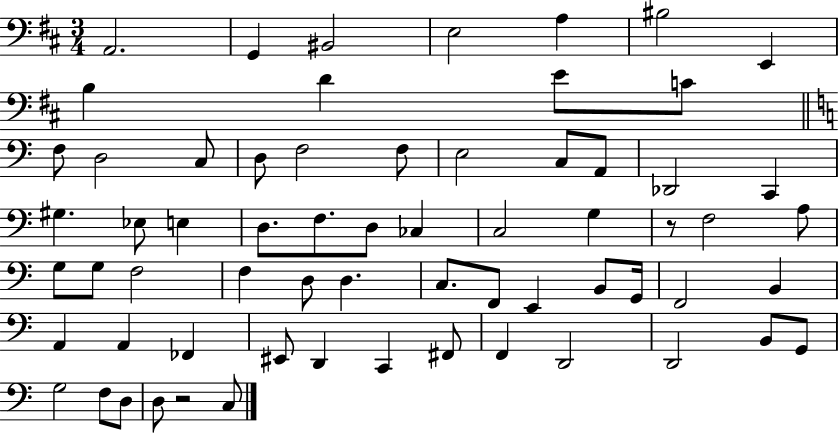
X:1
T:
M:3/4
L:1/8
K:D clef=bass
A,,6 | G,,2 ^B,,4 | E,4 A,2 | ^B,4 E,,2 |
B,2 D2 E =C ||
K:C clef=bass
F, D,4 C, | D, F,4 F, | E,4 C, A,, | _D,,4 C,,2 |
^G,3 _E, =E,2 | D,3/2 F,3/2 D, _C,2 | C,4 G,2 | z F,4 A, |
G, G, F,4 | F,2 D, D,3 | C,3/2 F,, E,,2 B,, G,,/2 | F,,4 B,,2 |
A,,2 A,,2 _F,,2 | ^E,, D,,2 C,,2 ^F,, | F,,2 D,,4 | D,,4 B,, G,, |
G,4 F, D, | D, z4 C, |]